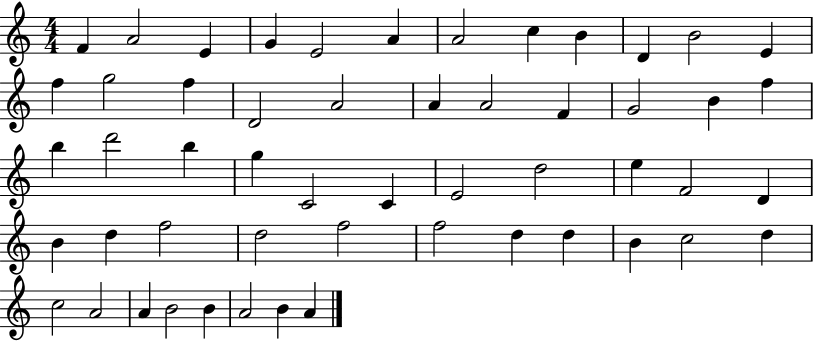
X:1
T:
M:4/4
L:1/8
K:C
F2 A4 E2 | G2 E4 A2 | A4 c2 B2 | D2 B4 E2 |
f2 g4 f2 | D4 A4 | A2 A4 F2 | G4 B2 f2 |
b2 d'4 b2 | g2 C4 C2 | E4 d4 | e2 F4 D2 |
B2 d2 f4 | d4 f4 | f4 d2 d2 | B2 c4 d2 |
c4 A4 | A2 B4 B2 | A4 B2 A2 |]